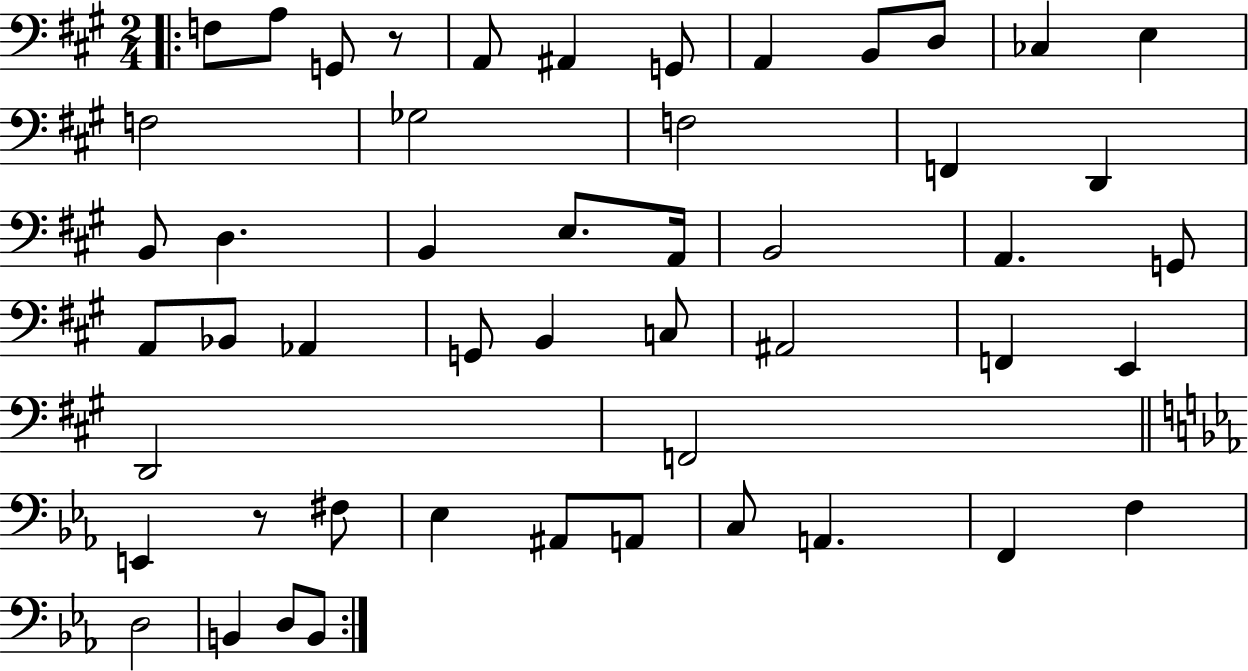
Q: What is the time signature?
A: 2/4